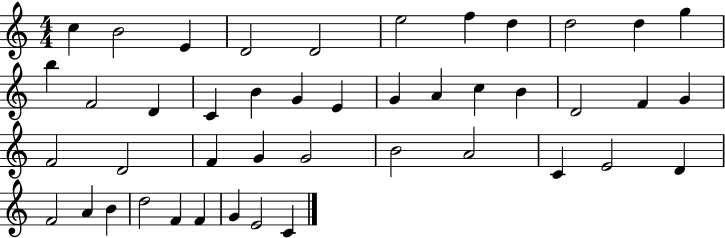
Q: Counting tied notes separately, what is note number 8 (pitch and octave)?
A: D5